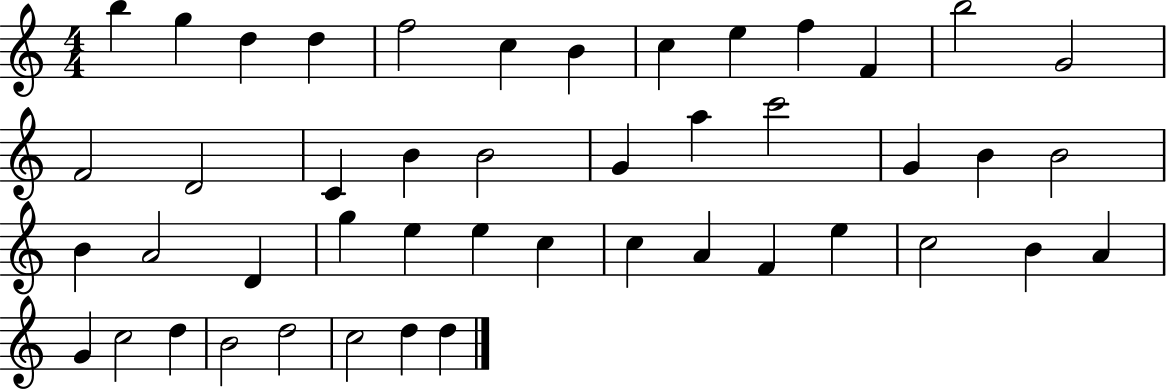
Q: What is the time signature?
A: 4/4